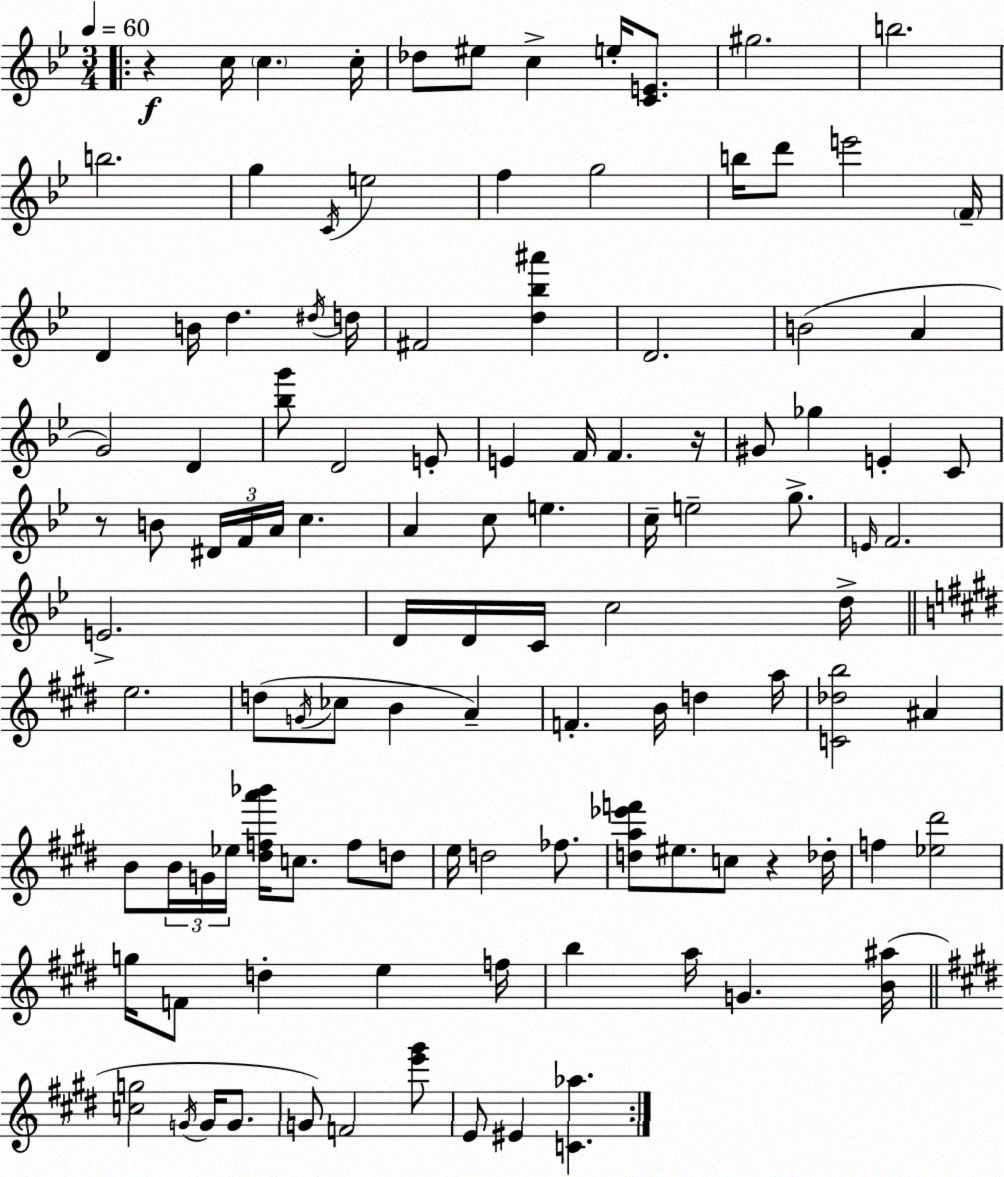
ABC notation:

X:1
T:
M:3/4
L:1/8
Q:1/4=60
K:Bb
|: !f!z2 c/2 c3 .c/2 | _d ^e !accent!c2 .=e/2 [C=E]3/2 | ^g6 | =b6 |
=b6 | g2 {/C/2} =e4 | f2 g4 | =b/2 d' =e'4 !tenuto!F/2 |
D2 =B/2 d3 {/^d/2} =d/2 | ^F4 [db^a']2 | D6 | (=B4 A2 |
G4) D2 | [bg'] D4 .=E | =E2 F/2 F3 z/2 | ^G _g2 .=E2 C |
z =B (3^D/2 F/2 A/2 c3 | A2 c =e3 | !tenuto!c/2 !tenuto!=e4 !accent!g3/2 | {=E/2} F6 |
!accent!=E6 | D/2 D/2 C/2 c4 !accent!d/2 ||
K:E
e6 | (=d {/=G/2} _c B2 !tenuto!A2) | .=F3 B/2 =d2 a/2 | [=C_db]4 ^A2 |
B (3B/2 =G/2 _e/2 [d=fa'_b']/2 =c3/2 =f =d | e/2 =d4 _f3/2 | [=da_e'=f'] ^e3/2 =c z2 ._d/2 | =f2 [_ed']4 |
=g/2 =F .=d2 e2 =f/2 | b2 a/2 =G3 ([B^a]/2 ||
K:E
[=c=g]4 {/=G/2} =G/2 =G3/2 | =G) =F4 [e'^g'] | E ^E2 [=C_a]3 :|